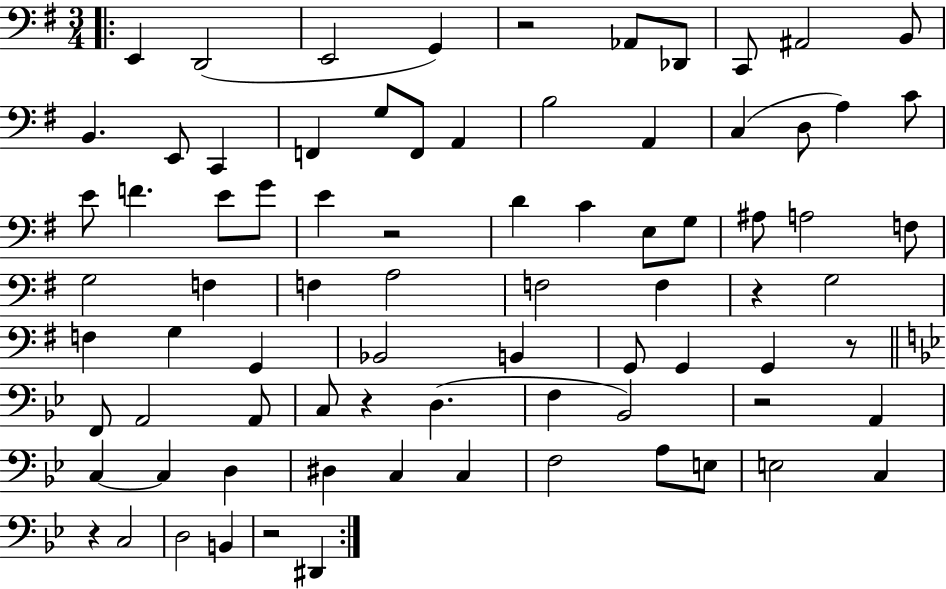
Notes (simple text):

E2/q D2/h E2/h G2/q R/h Ab2/e Db2/e C2/e A#2/h B2/e B2/q. E2/e C2/q F2/q G3/e F2/e A2/q B3/h A2/q C3/q D3/e A3/q C4/e E4/e F4/q. E4/e G4/e E4/q R/h D4/q C4/q E3/e G3/e A#3/e A3/h F3/e G3/h F3/q F3/q A3/h F3/h F3/q R/q G3/h F3/q G3/q G2/q Bb2/h B2/q G2/e G2/q G2/q R/e F2/e A2/h A2/e C3/e R/q D3/q. F3/q Bb2/h R/h A2/q C3/q C3/q D3/q D#3/q C3/q C3/q F3/h A3/e E3/e E3/h C3/q R/q C3/h D3/h B2/q R/h D#2/q